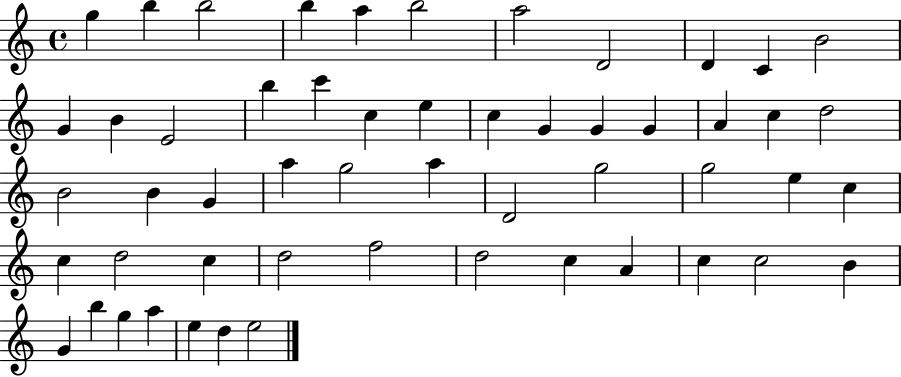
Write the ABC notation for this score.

X:1
T:
M:C
L:1/8
K:C
g2 b2 b4 | b2 a2 b4 | a4 D4 | D2 C2 B4 |
G2 B2 E4 | b2 c'2 c2 e2 | c2 G2 G2 G2 | A2 c2 d4 |
B4 B2 G2 | a2 g4 a2 | D4 g4 | g4 e2 c2 |
c2 d4 c2 | d4 f4 | d4 c2 A2 | c2 c4 B2 |
G2 b2 g2 a2 | e2 d2 e4 |]